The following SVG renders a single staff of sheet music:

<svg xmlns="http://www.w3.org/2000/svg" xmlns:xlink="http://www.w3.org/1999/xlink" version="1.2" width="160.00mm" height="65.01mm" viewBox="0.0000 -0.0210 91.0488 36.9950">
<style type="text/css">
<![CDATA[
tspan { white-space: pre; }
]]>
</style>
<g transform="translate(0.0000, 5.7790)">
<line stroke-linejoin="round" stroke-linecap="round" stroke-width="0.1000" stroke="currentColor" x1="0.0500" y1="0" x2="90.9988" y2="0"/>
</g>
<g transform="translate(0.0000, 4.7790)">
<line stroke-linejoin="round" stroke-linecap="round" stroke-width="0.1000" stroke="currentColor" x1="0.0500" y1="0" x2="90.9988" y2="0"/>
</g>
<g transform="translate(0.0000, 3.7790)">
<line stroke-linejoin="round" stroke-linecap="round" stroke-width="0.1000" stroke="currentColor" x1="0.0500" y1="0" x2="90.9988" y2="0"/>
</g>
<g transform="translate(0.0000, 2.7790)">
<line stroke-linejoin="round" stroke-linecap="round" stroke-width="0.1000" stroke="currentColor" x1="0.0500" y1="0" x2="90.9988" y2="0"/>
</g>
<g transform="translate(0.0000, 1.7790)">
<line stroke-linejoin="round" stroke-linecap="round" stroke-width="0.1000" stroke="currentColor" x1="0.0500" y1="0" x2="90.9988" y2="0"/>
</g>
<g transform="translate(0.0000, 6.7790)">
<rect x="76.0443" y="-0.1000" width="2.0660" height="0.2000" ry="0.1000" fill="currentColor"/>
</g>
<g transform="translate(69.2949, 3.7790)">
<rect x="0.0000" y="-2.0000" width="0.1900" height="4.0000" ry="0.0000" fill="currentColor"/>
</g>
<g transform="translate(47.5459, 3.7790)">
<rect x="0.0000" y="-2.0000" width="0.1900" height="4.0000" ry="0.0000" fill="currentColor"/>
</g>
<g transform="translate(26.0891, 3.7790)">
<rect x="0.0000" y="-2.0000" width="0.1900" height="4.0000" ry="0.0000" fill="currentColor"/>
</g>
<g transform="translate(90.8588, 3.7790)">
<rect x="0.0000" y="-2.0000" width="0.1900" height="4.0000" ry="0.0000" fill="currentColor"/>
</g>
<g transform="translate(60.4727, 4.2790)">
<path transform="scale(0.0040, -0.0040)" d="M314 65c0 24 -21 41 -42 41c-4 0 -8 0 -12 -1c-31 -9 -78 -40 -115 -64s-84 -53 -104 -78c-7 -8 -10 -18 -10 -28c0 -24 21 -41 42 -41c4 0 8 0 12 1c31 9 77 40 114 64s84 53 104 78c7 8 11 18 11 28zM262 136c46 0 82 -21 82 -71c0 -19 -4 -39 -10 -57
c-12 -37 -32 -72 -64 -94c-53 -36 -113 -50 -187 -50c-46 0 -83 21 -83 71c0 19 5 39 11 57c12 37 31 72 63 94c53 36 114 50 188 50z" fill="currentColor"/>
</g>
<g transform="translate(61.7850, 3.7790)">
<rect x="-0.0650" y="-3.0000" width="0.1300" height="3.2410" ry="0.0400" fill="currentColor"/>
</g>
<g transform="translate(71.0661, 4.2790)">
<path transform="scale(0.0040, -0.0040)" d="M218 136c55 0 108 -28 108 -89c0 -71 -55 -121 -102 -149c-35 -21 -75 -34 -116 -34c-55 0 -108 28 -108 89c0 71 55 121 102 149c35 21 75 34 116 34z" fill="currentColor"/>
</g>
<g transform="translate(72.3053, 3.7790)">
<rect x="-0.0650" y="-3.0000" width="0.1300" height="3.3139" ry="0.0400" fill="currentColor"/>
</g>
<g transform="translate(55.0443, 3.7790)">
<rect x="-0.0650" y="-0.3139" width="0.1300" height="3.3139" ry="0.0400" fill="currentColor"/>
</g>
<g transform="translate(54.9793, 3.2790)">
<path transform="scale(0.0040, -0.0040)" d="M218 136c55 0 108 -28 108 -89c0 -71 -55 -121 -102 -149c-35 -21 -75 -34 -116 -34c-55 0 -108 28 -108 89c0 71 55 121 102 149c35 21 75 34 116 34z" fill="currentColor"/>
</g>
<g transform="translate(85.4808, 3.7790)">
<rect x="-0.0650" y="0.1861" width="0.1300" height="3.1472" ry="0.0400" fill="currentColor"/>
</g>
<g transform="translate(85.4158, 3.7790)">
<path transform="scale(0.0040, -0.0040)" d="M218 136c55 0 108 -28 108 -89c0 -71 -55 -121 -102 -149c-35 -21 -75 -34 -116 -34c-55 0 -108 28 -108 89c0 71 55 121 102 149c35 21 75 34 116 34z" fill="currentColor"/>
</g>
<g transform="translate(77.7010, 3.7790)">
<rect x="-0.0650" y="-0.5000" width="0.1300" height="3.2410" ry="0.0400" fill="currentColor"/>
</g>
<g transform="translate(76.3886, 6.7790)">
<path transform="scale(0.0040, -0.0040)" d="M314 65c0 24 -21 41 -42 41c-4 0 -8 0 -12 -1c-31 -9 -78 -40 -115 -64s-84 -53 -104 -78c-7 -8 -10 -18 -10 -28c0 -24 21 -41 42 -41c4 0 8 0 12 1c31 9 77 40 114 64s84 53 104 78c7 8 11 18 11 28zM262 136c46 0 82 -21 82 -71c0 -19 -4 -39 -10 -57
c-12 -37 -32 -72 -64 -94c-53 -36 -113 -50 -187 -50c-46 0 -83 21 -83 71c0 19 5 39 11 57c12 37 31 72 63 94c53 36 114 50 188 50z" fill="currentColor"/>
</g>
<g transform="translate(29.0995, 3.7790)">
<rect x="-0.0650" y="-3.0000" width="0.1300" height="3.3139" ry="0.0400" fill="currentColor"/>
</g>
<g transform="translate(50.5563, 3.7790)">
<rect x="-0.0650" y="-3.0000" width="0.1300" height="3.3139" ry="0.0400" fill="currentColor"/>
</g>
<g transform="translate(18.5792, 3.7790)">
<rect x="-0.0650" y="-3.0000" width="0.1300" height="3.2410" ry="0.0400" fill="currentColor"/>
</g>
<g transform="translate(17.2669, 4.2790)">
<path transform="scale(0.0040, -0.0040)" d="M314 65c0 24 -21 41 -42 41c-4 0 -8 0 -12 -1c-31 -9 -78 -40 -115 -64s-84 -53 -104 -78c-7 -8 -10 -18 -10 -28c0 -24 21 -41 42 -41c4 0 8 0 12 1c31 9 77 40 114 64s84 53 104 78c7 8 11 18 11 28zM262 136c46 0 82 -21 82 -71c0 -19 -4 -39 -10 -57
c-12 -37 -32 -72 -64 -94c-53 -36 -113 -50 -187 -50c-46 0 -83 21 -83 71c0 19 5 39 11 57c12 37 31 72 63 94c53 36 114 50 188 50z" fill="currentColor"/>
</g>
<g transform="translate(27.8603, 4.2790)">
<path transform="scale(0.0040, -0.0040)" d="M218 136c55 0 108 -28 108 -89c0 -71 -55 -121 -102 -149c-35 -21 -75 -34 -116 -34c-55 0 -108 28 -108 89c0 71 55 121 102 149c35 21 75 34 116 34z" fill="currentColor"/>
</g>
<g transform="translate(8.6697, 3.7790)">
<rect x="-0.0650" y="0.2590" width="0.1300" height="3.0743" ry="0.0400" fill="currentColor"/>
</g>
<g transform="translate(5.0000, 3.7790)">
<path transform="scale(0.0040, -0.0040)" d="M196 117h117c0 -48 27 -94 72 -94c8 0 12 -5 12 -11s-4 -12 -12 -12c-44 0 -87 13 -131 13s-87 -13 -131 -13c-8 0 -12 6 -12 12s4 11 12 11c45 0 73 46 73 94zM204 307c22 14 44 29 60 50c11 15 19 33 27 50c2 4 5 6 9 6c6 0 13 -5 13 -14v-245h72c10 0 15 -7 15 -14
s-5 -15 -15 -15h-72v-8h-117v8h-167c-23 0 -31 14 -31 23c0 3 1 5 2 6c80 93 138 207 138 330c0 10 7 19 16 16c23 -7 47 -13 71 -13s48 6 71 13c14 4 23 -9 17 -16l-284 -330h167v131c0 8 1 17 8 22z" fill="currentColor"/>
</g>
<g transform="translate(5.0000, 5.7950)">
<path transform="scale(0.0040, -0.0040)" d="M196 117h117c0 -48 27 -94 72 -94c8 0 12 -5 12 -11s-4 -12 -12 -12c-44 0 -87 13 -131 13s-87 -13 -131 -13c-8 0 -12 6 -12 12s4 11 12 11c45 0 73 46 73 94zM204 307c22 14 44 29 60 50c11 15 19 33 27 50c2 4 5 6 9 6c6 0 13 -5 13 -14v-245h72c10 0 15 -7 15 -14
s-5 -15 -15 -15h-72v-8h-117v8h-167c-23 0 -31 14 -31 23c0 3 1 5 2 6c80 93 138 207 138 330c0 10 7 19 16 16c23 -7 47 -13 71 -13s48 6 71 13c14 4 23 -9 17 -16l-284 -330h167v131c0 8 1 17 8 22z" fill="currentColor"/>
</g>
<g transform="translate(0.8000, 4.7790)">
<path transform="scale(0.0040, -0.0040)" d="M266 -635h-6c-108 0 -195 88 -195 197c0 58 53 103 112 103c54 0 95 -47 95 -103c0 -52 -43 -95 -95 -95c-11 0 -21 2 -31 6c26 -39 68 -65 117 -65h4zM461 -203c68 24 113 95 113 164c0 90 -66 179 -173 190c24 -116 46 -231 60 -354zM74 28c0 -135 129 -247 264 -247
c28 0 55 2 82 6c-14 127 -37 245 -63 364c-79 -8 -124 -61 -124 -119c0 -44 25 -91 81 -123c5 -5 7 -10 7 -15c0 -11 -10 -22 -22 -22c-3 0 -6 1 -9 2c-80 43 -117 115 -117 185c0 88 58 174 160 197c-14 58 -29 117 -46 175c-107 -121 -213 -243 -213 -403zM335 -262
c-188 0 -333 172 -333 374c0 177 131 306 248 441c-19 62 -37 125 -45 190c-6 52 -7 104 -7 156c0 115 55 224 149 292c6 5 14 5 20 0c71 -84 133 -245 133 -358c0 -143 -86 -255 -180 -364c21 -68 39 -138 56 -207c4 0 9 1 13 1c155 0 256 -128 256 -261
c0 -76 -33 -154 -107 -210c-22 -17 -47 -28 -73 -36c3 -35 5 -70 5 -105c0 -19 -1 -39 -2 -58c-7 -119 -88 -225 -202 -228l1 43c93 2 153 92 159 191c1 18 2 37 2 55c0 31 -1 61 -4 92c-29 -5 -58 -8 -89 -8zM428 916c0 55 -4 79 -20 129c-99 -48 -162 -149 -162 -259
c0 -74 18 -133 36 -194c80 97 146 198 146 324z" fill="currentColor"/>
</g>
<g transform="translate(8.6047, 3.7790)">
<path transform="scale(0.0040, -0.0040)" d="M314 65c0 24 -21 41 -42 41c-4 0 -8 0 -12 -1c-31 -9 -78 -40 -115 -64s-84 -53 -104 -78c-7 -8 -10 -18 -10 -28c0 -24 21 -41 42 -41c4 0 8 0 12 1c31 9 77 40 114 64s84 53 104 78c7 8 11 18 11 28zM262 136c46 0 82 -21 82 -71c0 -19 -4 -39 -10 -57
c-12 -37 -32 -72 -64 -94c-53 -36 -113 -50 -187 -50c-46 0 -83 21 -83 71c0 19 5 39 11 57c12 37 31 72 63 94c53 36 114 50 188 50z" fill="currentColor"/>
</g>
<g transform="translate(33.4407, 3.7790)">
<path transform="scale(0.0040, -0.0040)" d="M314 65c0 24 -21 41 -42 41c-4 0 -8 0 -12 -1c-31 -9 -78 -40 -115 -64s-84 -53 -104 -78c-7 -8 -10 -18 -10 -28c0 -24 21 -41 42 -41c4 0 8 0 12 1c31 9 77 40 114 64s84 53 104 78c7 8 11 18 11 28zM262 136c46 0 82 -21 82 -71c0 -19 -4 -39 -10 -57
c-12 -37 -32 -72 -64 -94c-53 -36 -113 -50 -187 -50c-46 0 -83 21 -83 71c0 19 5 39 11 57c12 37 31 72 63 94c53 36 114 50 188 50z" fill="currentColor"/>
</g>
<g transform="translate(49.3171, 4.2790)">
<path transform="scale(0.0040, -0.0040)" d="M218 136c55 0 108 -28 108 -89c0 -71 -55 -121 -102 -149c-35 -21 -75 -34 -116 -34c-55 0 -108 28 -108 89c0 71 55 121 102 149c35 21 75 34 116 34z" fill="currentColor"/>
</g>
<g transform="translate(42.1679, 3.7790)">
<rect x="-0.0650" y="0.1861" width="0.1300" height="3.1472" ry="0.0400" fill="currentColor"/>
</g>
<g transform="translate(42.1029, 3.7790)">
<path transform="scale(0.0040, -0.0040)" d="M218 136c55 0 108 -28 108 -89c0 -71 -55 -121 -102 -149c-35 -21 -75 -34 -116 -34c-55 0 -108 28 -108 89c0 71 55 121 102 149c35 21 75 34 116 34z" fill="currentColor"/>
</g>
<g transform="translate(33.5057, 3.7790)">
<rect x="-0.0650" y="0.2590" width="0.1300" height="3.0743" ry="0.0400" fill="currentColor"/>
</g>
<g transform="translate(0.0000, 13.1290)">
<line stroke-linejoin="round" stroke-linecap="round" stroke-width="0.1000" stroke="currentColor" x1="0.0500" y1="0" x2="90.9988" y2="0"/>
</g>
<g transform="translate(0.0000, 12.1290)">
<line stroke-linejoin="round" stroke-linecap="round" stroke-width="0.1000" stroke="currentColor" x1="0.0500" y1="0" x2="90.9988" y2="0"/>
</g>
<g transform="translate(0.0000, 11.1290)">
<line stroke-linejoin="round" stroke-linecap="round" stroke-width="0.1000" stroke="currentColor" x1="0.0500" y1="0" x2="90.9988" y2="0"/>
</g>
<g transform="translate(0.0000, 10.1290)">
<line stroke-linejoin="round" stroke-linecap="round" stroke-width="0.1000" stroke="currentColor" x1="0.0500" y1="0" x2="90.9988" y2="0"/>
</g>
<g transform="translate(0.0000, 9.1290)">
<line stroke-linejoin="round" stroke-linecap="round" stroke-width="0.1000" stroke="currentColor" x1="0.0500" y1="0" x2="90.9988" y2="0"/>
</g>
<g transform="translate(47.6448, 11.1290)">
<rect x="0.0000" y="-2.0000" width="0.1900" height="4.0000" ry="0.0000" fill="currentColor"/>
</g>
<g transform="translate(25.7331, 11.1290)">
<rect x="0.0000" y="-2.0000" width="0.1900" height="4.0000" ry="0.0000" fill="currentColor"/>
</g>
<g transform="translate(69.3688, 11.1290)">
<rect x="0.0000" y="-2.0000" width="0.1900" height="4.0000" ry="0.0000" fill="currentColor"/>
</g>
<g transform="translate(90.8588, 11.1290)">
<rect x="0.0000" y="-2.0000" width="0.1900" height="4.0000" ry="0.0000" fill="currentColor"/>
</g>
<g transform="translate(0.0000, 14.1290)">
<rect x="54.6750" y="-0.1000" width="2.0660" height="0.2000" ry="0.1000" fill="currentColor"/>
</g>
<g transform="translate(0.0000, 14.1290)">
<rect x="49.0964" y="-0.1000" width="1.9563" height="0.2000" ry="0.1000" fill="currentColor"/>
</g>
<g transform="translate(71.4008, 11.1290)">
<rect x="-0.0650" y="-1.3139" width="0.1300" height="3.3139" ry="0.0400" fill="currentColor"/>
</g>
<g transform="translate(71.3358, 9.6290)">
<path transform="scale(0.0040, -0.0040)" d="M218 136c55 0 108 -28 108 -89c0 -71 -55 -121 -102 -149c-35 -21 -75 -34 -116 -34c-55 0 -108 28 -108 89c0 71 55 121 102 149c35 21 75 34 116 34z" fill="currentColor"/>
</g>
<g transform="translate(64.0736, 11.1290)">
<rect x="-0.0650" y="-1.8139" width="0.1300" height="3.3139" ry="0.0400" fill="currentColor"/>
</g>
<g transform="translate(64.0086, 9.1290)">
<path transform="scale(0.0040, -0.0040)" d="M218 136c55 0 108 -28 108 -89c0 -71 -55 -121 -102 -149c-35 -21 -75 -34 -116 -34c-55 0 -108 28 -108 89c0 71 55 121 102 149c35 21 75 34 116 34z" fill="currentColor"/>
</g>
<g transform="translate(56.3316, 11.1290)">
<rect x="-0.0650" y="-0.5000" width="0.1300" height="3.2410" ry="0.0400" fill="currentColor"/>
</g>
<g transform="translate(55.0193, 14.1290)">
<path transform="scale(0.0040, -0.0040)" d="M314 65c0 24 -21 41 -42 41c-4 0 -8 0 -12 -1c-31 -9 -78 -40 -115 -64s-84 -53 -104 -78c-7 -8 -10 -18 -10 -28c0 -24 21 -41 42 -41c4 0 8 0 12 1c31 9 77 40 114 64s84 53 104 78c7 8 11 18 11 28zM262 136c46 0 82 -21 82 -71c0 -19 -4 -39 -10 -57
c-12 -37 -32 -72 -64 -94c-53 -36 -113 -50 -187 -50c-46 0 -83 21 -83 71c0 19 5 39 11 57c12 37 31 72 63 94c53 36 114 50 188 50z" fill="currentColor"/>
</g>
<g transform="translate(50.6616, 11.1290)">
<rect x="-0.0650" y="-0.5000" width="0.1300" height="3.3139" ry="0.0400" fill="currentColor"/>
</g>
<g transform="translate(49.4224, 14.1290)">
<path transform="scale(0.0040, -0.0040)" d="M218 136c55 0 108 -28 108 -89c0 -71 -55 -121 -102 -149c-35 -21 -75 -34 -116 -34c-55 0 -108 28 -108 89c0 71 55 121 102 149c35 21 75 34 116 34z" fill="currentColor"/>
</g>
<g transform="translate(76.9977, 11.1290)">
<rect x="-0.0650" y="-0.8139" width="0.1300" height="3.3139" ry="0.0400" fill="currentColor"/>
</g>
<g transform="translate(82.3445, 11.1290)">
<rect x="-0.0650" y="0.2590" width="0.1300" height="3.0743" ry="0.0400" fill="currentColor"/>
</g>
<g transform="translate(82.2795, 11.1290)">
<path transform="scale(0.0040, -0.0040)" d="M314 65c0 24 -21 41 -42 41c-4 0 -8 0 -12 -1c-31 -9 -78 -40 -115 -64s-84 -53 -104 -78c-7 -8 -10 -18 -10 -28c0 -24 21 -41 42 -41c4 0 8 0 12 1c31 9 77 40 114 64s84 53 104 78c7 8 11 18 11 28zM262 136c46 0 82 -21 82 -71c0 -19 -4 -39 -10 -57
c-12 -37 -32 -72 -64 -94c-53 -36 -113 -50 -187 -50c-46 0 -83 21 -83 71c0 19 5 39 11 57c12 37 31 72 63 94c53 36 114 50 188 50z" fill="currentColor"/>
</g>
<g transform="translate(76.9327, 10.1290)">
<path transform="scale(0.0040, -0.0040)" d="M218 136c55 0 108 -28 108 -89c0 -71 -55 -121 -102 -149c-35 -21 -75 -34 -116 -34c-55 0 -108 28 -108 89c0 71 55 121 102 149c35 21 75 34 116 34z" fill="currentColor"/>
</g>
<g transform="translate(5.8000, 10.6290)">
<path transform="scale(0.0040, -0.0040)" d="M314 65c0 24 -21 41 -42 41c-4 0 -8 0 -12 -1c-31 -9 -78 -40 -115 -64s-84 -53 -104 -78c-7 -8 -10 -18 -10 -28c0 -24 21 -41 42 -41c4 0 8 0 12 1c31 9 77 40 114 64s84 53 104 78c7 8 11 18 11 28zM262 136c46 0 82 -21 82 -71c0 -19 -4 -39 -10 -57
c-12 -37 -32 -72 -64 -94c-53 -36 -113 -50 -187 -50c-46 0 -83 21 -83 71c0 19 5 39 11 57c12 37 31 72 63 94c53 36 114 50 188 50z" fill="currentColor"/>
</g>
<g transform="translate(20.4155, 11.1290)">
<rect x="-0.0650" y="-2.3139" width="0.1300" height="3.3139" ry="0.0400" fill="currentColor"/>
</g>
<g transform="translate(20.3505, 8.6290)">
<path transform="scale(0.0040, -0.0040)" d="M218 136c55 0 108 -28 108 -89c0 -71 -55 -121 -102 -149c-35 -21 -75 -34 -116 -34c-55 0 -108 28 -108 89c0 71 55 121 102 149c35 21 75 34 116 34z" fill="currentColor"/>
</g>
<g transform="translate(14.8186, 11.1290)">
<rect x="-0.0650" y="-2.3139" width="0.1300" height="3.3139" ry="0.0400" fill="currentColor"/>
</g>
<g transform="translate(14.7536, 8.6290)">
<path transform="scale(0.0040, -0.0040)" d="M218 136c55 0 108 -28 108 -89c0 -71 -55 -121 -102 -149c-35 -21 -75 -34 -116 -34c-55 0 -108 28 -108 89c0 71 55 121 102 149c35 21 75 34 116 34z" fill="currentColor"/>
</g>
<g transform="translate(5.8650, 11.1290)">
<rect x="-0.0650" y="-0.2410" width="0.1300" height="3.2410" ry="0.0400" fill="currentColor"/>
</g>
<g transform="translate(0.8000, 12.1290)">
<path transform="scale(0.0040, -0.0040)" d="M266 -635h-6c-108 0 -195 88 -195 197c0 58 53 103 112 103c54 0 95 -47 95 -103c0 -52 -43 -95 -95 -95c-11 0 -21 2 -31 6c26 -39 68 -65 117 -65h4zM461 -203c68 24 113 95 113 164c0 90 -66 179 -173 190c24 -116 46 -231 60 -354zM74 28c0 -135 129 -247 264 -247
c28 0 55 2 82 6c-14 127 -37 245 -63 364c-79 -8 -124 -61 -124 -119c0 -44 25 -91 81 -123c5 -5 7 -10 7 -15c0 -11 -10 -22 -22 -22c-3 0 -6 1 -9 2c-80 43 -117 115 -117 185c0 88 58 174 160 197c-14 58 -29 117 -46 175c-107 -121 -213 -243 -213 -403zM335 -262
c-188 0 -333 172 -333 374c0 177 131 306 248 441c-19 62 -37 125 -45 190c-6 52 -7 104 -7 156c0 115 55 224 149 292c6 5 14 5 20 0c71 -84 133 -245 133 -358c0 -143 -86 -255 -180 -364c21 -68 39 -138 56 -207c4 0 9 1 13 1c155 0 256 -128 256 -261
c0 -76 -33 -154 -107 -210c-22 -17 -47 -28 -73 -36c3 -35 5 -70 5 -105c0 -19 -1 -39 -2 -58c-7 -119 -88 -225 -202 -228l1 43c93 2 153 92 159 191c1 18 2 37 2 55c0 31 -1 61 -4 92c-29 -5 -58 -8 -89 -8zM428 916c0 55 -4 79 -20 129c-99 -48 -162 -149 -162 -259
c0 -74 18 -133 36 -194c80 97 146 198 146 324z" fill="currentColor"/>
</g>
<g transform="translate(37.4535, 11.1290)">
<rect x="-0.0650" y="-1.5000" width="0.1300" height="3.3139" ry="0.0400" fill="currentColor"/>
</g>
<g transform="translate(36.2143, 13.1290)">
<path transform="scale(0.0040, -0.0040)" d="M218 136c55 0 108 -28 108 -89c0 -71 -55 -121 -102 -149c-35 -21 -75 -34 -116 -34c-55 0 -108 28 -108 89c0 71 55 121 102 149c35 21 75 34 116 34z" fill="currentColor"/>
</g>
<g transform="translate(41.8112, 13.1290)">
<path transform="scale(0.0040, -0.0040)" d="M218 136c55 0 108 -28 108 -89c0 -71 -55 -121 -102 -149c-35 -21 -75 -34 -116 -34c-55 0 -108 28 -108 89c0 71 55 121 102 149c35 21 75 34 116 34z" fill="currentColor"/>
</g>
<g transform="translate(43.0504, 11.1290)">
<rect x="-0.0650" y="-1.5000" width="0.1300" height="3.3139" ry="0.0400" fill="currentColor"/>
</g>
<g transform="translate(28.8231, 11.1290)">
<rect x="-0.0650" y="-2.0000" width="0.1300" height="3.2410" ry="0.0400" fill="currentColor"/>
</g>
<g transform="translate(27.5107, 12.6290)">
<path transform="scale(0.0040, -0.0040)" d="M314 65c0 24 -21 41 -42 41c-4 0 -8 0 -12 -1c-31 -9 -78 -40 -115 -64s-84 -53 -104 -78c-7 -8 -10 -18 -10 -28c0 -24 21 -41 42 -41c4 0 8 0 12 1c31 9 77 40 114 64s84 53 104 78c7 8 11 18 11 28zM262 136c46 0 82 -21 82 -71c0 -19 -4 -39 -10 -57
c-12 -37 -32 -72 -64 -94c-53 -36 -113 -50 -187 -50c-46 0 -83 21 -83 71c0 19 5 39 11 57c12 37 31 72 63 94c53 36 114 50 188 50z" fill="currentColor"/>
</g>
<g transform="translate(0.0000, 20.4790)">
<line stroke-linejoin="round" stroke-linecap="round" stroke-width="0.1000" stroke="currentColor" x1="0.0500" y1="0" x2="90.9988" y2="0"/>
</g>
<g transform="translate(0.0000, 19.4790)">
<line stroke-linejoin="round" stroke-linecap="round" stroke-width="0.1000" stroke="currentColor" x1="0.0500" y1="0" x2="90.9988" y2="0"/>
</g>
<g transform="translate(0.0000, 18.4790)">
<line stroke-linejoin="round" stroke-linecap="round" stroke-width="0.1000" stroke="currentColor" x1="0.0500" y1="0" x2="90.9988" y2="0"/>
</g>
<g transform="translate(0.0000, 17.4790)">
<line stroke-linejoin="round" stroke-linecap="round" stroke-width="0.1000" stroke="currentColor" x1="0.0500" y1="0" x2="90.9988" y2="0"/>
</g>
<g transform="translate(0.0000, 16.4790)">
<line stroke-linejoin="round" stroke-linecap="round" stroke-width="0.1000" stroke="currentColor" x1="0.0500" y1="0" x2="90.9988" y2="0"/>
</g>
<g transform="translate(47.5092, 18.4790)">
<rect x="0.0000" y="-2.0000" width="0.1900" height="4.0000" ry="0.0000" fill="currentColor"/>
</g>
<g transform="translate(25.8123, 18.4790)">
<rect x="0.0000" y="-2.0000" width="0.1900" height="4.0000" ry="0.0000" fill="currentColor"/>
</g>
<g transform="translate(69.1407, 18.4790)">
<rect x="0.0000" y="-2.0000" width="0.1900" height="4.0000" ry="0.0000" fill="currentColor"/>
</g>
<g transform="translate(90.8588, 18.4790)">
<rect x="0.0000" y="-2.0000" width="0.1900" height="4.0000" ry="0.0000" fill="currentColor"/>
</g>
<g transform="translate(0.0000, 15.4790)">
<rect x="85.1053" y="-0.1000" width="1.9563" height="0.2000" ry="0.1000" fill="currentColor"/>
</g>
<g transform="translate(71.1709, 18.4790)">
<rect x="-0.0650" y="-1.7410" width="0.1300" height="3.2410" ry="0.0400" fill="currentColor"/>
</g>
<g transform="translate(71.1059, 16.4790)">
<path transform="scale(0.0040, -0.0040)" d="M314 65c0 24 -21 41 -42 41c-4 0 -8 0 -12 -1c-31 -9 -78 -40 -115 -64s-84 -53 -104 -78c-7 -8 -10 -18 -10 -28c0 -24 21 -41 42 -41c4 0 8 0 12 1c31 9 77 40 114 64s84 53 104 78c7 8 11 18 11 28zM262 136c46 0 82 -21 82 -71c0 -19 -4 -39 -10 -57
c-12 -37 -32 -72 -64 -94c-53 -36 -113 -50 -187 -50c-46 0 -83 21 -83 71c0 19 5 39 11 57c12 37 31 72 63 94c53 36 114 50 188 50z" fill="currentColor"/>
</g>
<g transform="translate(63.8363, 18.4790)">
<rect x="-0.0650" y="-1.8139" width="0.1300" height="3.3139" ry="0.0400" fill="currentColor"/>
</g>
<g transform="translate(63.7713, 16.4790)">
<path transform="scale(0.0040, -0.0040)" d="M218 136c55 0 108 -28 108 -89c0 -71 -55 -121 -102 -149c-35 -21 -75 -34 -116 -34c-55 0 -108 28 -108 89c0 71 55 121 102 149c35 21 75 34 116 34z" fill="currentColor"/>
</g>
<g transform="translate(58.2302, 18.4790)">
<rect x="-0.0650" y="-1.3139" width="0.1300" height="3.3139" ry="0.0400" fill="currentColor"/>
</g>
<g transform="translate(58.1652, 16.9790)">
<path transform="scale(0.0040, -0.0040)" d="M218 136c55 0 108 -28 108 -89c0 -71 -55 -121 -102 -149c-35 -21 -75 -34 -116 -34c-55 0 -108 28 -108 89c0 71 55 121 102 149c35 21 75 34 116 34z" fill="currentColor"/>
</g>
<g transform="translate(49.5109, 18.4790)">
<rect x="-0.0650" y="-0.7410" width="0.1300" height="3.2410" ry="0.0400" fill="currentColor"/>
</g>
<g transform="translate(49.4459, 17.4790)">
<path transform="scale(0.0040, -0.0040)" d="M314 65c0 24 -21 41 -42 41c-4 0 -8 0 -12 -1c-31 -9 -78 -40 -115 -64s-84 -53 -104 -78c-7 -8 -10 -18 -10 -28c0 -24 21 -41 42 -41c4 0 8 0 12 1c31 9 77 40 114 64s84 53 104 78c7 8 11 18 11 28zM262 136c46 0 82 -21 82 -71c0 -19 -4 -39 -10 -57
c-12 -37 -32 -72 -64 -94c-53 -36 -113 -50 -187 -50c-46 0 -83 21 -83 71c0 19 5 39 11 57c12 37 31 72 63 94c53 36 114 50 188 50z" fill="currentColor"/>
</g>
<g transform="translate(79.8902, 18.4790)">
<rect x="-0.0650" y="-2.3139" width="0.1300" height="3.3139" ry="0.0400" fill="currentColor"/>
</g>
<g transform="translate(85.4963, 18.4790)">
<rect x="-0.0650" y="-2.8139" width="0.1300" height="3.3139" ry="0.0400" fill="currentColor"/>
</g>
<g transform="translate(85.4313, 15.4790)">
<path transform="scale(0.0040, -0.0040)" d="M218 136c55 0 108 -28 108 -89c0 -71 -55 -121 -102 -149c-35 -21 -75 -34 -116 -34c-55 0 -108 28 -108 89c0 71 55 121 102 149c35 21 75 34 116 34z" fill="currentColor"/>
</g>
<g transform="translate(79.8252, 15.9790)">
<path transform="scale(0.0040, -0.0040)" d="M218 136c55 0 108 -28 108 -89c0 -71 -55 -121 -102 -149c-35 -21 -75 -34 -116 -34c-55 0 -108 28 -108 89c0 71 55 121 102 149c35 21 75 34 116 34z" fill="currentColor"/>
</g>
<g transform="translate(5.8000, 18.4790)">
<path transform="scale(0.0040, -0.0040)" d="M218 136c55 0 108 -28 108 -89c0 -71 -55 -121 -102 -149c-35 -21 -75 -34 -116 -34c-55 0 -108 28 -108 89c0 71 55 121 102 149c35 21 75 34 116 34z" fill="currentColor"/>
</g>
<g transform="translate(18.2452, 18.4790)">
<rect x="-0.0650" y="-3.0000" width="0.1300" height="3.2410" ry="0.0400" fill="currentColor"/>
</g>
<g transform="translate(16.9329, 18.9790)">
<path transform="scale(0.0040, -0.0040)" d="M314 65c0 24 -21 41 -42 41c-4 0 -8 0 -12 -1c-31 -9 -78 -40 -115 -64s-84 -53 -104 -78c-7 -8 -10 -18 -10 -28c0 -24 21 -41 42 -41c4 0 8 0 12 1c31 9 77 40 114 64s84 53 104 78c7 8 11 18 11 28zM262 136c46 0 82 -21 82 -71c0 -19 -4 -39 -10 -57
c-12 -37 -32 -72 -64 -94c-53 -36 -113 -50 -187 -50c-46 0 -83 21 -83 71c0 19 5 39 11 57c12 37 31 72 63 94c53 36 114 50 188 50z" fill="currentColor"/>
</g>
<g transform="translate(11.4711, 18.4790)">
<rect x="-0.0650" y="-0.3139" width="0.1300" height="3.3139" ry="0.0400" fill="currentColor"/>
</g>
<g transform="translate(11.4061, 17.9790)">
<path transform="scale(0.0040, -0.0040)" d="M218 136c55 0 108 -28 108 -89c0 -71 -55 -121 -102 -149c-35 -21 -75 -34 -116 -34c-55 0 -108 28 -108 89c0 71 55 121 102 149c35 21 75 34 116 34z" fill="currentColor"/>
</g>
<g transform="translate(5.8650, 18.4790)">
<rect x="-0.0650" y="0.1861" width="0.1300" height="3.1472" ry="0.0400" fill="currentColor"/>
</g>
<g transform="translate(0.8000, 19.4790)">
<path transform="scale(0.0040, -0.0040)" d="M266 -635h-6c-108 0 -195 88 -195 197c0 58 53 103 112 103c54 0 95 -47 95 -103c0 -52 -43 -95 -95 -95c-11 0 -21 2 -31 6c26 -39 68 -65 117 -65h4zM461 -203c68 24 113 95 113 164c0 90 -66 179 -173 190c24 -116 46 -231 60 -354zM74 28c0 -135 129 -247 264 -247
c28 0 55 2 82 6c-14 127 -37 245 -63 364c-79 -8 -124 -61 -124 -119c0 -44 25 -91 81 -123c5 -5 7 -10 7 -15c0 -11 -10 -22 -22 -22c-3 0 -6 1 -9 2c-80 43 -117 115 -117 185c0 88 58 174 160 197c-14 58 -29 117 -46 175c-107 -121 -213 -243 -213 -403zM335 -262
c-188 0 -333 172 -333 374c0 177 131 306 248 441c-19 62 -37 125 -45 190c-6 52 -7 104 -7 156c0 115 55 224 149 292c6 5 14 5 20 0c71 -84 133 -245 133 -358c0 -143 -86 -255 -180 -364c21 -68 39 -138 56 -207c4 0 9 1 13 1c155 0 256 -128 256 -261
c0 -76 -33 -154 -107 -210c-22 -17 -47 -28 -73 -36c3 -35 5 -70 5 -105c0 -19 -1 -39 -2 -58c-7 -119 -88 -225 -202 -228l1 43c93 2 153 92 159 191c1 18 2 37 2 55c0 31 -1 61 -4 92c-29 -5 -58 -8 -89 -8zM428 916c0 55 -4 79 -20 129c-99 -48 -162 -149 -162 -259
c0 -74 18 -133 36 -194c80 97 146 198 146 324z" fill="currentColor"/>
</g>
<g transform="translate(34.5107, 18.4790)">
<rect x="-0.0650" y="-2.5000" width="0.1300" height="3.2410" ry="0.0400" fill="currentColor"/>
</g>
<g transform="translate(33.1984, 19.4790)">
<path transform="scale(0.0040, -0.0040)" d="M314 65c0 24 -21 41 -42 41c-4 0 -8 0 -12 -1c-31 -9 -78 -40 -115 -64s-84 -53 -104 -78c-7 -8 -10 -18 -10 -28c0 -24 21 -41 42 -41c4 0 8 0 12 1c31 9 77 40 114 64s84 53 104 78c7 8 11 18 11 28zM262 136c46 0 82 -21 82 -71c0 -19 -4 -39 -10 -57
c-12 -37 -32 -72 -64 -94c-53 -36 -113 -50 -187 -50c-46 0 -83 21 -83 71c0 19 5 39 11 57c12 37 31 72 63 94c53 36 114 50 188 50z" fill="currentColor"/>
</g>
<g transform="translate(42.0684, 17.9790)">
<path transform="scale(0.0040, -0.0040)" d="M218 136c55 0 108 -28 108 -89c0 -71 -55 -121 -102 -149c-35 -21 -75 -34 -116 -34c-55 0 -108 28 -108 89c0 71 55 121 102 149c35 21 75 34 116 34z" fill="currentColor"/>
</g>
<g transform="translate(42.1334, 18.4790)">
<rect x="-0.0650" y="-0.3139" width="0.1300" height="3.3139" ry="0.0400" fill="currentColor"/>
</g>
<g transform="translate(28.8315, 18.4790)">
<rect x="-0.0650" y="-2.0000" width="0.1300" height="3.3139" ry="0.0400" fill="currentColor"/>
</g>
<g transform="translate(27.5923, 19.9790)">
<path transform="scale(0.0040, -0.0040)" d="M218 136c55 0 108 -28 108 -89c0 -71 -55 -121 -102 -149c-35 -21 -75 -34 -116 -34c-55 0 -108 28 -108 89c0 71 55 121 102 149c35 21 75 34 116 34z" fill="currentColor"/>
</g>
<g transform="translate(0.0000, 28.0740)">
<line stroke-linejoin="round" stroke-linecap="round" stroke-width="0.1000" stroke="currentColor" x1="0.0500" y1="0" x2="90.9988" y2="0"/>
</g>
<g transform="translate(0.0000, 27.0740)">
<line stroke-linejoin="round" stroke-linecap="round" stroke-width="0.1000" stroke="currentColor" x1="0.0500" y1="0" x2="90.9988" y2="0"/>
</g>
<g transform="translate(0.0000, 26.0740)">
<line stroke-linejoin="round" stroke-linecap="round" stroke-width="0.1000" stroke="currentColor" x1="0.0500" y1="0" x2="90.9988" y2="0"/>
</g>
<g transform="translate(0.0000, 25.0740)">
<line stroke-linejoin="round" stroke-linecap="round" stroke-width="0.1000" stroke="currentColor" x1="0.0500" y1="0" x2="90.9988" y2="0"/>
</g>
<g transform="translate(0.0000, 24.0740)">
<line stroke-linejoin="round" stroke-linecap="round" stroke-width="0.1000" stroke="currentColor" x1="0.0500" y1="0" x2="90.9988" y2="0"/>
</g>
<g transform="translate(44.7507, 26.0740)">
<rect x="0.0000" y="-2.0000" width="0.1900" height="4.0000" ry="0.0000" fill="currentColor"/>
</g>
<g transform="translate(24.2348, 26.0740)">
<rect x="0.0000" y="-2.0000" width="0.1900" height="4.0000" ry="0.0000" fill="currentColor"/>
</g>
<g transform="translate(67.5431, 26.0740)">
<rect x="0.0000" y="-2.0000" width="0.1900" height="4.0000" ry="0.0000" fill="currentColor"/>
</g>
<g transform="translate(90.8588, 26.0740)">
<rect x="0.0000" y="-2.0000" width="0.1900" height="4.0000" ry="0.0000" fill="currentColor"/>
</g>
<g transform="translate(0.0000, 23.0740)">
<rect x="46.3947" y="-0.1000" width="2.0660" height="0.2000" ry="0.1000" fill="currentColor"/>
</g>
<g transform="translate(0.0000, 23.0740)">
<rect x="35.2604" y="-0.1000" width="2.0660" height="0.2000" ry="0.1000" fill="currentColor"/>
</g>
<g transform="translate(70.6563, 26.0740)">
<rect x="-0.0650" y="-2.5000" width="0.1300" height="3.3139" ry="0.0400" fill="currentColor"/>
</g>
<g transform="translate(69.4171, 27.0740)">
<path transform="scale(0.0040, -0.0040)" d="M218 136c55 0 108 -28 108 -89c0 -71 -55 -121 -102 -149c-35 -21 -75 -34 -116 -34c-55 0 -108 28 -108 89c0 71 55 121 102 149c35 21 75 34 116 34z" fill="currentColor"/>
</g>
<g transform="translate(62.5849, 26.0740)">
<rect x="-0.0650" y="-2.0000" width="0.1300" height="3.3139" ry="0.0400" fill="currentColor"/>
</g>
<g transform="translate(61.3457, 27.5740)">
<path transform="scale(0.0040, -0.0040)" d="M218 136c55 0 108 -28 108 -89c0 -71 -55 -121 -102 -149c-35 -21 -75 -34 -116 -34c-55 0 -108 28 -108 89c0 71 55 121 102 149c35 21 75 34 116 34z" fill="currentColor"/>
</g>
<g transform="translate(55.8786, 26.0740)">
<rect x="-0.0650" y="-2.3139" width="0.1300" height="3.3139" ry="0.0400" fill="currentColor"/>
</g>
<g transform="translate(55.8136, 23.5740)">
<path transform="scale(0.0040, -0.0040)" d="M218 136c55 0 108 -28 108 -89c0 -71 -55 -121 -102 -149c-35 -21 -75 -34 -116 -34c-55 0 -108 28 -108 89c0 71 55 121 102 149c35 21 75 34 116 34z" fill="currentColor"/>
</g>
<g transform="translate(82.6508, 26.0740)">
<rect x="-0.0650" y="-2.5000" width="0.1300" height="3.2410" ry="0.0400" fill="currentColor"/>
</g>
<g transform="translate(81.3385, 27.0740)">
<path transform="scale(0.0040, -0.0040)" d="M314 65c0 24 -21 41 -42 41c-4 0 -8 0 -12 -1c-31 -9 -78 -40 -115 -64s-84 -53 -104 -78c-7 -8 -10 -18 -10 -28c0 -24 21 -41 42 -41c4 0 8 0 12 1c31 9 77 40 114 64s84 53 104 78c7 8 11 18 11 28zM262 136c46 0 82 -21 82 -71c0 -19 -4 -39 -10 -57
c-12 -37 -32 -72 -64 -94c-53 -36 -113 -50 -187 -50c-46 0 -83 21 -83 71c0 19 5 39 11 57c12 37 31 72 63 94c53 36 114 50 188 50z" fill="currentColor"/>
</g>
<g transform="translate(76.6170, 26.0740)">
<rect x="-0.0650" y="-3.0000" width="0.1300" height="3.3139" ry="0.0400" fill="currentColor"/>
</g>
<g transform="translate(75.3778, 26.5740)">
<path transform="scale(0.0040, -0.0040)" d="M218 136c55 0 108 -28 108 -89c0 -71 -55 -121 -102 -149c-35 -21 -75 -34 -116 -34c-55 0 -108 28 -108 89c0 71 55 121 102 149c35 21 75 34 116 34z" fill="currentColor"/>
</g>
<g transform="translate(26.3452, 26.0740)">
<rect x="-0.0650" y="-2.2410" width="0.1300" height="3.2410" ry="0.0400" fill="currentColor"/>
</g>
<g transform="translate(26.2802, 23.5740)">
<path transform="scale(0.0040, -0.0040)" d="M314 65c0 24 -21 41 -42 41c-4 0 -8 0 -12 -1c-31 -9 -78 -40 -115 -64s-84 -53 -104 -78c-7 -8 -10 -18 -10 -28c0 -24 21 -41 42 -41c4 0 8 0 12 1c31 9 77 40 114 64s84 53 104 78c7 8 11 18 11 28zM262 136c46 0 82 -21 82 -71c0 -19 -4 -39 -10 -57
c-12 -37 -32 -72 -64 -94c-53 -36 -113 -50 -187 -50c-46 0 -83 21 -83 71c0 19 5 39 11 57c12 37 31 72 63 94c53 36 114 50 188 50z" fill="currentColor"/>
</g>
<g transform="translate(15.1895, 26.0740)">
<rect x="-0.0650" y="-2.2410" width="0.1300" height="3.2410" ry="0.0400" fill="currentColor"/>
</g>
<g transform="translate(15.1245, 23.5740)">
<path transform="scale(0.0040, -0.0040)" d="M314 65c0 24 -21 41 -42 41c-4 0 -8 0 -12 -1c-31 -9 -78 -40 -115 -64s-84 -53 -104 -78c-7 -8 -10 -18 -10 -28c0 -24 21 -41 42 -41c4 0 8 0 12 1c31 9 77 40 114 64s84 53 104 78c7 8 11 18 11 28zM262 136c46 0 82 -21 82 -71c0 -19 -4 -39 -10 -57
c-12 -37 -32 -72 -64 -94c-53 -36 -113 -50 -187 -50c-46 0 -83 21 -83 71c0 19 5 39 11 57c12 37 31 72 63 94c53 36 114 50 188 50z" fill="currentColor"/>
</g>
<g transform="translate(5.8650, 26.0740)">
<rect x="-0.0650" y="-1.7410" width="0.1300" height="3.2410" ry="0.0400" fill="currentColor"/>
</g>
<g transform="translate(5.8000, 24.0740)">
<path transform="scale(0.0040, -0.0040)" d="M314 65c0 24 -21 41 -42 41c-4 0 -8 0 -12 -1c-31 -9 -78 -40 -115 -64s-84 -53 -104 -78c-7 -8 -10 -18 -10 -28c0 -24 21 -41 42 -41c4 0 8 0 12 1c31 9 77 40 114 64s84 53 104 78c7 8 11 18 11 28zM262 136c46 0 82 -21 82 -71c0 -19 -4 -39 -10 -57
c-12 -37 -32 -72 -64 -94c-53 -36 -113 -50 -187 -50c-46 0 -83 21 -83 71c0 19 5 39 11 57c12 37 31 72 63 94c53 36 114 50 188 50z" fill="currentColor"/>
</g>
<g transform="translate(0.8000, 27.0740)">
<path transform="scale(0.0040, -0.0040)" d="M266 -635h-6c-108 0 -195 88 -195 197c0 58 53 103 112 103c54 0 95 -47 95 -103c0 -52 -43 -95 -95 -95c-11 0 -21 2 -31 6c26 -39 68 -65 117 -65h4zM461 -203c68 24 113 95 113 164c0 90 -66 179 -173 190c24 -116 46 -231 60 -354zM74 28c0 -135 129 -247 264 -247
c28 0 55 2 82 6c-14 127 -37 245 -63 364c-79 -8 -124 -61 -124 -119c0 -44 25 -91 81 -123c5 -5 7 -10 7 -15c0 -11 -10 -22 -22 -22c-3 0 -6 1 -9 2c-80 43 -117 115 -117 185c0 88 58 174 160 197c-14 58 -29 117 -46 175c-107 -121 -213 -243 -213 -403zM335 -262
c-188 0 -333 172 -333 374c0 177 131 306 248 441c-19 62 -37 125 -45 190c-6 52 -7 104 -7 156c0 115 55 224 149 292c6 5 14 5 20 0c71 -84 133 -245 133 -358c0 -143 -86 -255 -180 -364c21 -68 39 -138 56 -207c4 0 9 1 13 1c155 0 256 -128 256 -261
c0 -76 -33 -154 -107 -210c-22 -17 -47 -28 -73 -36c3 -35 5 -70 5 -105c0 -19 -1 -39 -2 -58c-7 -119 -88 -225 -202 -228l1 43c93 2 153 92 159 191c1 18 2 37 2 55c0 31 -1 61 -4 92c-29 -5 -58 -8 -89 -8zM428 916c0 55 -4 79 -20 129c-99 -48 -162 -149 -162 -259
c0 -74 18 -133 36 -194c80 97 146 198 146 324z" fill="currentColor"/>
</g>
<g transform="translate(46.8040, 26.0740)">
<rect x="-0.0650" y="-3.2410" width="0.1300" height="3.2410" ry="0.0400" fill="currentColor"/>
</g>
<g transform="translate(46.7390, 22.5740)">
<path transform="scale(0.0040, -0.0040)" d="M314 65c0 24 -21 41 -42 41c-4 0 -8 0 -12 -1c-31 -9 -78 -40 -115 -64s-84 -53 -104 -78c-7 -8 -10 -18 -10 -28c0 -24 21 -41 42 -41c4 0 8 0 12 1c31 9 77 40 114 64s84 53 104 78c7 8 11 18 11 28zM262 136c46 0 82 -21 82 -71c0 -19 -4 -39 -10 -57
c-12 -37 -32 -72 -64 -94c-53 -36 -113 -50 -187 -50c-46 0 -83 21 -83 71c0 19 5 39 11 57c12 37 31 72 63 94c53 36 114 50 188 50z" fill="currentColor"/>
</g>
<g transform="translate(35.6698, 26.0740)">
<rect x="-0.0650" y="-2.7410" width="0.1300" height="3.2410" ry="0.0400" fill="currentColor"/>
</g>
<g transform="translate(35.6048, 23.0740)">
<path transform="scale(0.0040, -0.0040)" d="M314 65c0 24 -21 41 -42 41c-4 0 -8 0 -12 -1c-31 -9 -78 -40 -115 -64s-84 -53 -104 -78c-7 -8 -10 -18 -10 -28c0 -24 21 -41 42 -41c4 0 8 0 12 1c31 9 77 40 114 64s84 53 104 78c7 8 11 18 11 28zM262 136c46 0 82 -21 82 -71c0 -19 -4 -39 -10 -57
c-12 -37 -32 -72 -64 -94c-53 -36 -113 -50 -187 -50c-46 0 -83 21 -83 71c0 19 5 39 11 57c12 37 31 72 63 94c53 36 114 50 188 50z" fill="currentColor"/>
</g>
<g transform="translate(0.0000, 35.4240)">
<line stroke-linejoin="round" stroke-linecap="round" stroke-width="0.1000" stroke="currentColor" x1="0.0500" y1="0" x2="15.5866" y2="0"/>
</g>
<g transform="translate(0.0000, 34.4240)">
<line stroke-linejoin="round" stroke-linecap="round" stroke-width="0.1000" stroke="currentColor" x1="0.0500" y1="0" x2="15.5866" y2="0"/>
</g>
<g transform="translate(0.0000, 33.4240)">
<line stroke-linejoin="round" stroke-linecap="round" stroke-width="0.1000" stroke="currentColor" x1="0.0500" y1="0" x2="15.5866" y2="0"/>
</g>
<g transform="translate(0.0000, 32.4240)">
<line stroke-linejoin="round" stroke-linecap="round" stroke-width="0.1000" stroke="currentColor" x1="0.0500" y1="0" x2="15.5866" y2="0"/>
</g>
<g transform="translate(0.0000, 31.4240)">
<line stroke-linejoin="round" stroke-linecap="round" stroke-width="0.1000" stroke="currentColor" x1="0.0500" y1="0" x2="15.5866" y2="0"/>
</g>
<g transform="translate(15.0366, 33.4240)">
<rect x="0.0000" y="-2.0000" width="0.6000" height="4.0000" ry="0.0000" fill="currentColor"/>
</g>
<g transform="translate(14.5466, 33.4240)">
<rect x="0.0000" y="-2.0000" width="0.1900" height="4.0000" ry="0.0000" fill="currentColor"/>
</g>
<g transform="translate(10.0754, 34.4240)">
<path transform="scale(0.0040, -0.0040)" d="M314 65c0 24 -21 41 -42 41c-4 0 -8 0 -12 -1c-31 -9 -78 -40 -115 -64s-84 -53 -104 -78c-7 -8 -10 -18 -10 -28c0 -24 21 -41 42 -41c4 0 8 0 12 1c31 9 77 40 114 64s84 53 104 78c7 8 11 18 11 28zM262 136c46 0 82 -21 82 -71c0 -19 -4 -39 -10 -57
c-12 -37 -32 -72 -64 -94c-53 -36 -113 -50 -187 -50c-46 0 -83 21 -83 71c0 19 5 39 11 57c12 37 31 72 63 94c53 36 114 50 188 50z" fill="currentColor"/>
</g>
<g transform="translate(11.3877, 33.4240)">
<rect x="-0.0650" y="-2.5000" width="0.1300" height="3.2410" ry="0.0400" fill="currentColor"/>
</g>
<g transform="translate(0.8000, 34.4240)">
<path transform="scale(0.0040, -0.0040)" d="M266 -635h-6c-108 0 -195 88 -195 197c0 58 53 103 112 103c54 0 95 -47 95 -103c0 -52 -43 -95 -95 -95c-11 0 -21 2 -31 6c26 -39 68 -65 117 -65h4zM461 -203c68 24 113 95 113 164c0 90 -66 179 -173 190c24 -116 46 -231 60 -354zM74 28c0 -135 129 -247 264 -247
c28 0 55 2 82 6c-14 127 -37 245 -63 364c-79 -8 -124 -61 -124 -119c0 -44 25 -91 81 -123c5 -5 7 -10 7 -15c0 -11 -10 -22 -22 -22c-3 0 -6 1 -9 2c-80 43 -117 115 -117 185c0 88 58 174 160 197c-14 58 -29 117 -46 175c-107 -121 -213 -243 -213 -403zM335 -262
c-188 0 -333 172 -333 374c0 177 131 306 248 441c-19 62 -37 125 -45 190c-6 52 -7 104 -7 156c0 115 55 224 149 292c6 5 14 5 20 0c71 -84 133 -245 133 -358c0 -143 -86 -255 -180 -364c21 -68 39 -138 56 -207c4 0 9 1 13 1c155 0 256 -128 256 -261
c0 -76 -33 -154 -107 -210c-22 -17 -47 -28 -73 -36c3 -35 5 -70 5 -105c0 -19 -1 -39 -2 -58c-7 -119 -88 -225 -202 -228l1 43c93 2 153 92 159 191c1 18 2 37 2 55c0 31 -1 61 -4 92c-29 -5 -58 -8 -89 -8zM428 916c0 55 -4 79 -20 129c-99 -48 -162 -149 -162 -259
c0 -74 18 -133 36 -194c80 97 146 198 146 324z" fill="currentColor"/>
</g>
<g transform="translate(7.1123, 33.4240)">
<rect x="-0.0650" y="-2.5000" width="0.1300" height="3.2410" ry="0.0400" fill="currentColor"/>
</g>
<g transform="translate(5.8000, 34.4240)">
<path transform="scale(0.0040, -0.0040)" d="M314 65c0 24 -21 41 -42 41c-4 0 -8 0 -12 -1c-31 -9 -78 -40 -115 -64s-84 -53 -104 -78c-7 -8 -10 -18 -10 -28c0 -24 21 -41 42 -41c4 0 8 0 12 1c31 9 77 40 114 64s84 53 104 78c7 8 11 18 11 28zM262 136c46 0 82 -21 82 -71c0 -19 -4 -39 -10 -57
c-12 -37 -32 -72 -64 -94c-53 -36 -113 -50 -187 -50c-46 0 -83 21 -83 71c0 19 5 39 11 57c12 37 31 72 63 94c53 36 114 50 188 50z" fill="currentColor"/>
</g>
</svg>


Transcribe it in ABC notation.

X:1
T:
M:4/4
L:1/8
K:C
B4 A4 | A2 B4 B2 | A2 c2 A4 | A2 C4 B2 |
c4 g2 g2 | F4 E2 E2 | C2 C4 f2 | e2 d2 B4 |
B2 c2 A4 | F2 G4 c2 | d4 e2 f2 | f4 g2 a2 |
f4 g4 | g4 a4 | b4 g2 F2 | G2 A2 G4 |
G4 G4 |]